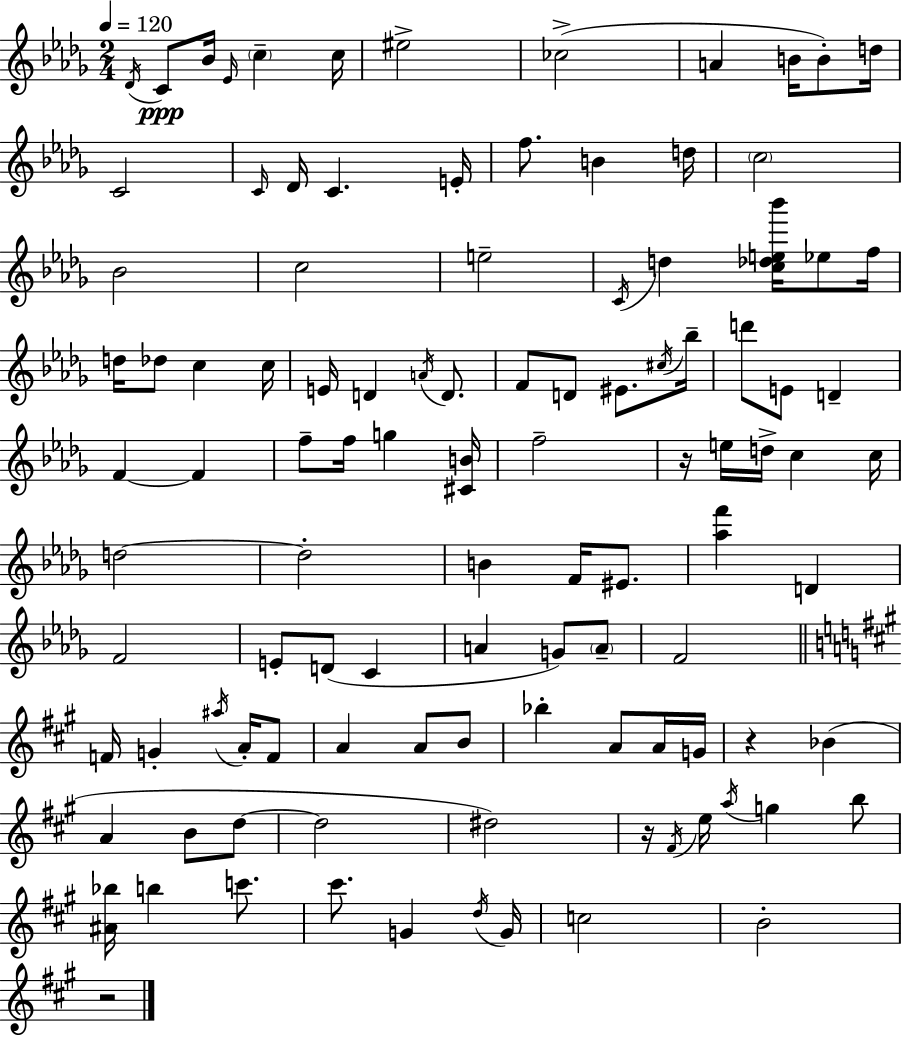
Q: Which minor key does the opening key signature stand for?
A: Bb minor